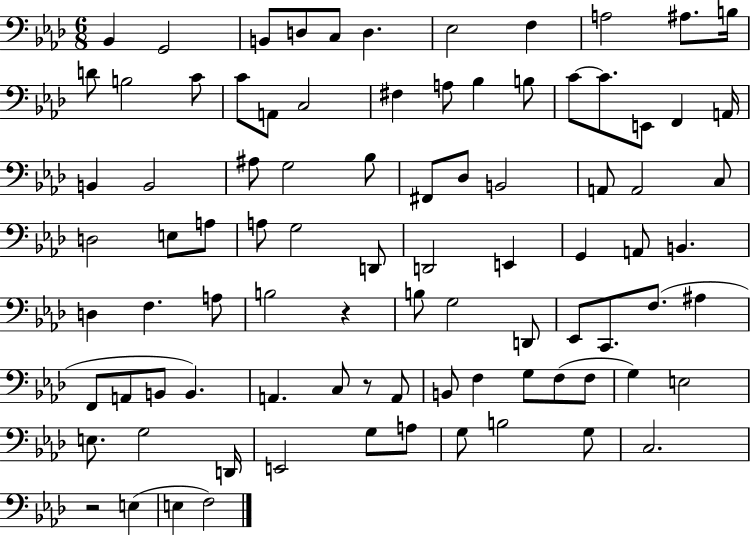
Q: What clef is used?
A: bass